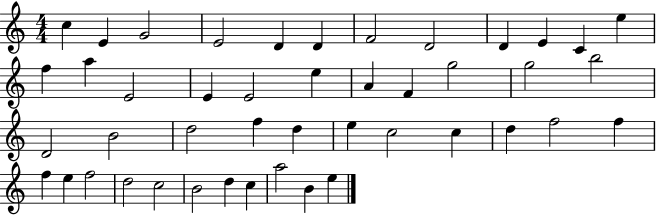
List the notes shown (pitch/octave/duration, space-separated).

C5/q E4/q G4/h E4/h D4/q D4/q F4/h D4/h D4/q E4/q C4/q E5/q F5/q A5/q E4/h E4/q E4/h E5/q A4/q F4/q G5/h G5/h B5/h D4/h B4/h D5/h F5/q D5/q E5/q C5/h C5/q D5/q F5/h F5/q F5/q E5/q F5/h D5/h C5/h B4/h D5/q C5/q A5/h B4/q E5/q